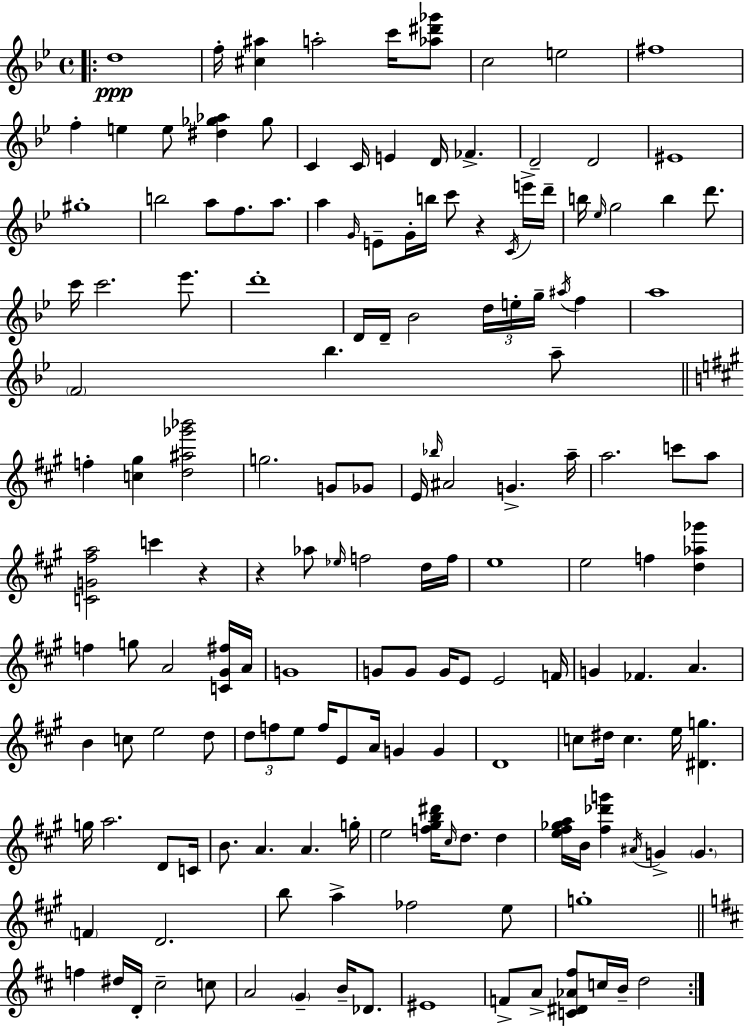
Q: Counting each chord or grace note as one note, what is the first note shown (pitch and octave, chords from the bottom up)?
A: D5